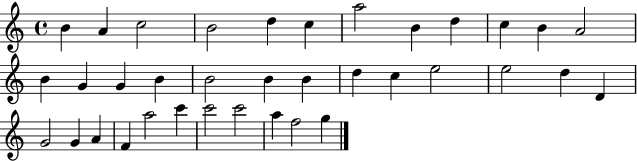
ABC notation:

X:1
T:
M:C
L:1/8
K:C
B2 A2 c4 | B4 d2 c2 | a4 B2 d2 | c2 B2 A4 |
B2 G2 G2 B2 | B4 B2 B2 | d2 c2 e4 | e4 d2 D2 |
G4 G2 A2 | F2 a4 c'2 | c'4 c'4 | a2 f4 g2 |]